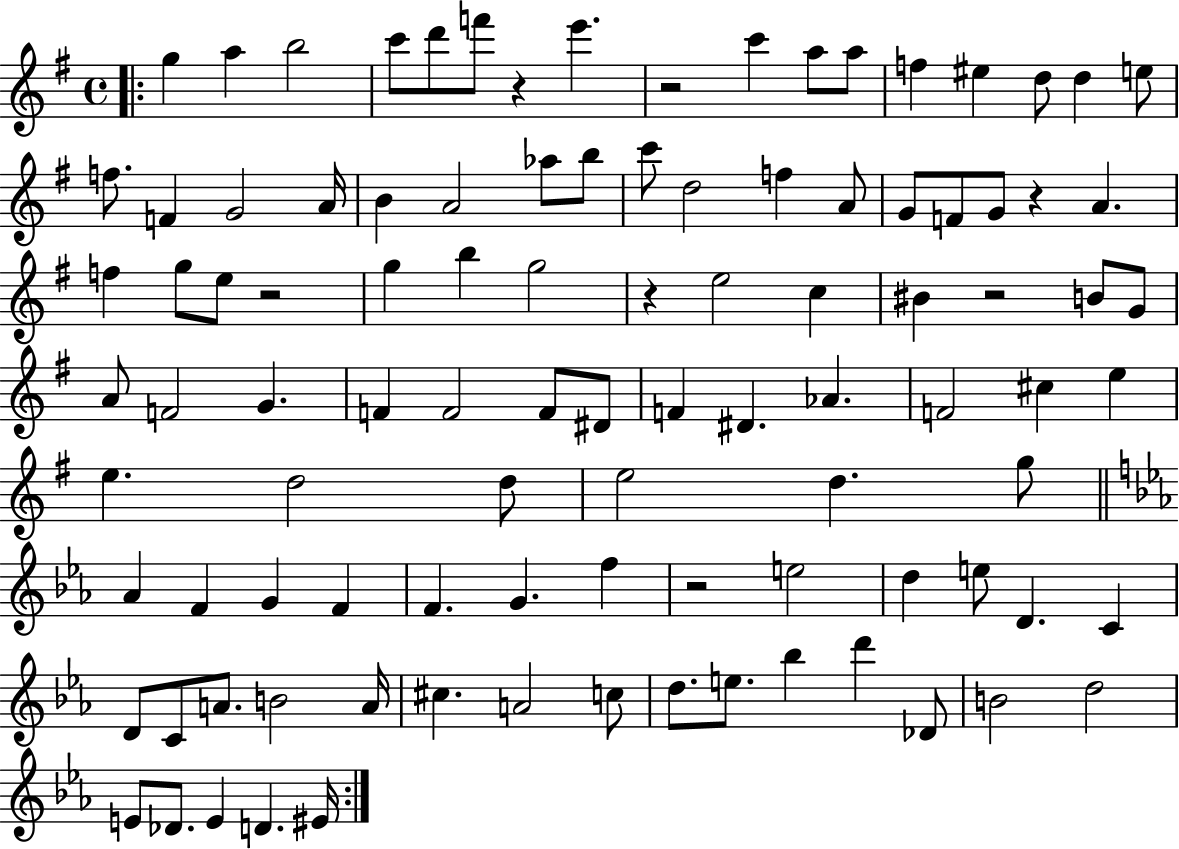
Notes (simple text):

G5/q A5/q B5/h C6/e D6/e F6/e R/q E6/q. R/h C6/q A5/e A5/e F5/q E#5/q D5/e D5/q E5/e F5/e. F4/q G4/h A4/s B4/q A4/h Ab5/e B5/e C6/e D5/h F5/q A4/e G4/e F4/e G4/e R/q A4/q. F5/q G5/e E5/e R/h G5/q B5/q G5/h R/q E5/h C5/q B#4/q R/h B4/e G4/e A4/e F4/h G4/q. F4/q F4/h F4/e D#4/e F4/q D#4/q. Ab4/q. F4/h C#5/q E5/q E5/q. D5/h D5/e E5/h D5/q. G5/e Ab4/q F4/q G4/q F4/q F4/q. G4/q. F5/q R/h E5/h D5/q E5/e D4/q. C4/q D4/e C4/e A4/e. B4/h A4/s C#5/q. A4/h C5/e D5/e. E5/e. Bb5/q D6/q Db4/e B4/h D5/h E4/e Db4/e. E4/q D4/q. E#4/s